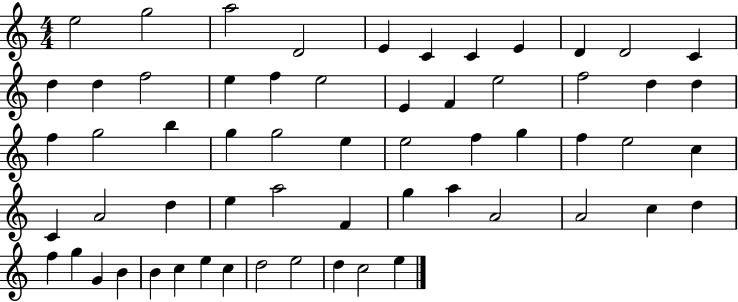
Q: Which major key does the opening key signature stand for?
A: C major